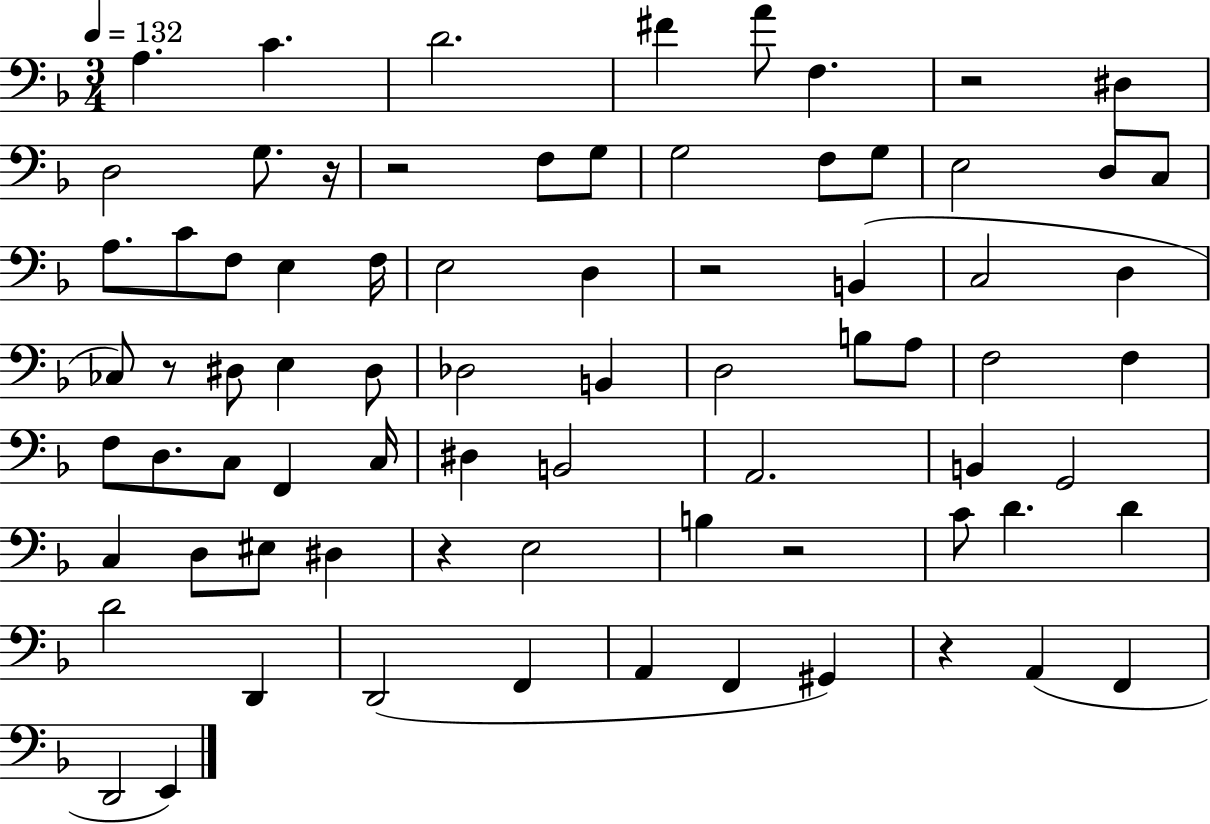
X:1
T:
M:3/4
L:1/8
Q:1/4=132
K:F clef=bass
A,3 C3 | D6 | ^F2 A =F,3 | z4 ^D,2 |
D,4 G,3/2 z/2 | z4 F, G, | G,4 F, G, | E,4 D, C, |
A,3/2 C F, E,2 F,/2 | E,4 D,2 | z4 (=B,,2 | C,4 D,2 |
_C,) z ^D, E,2 ^D, | _D,4 =B,,2 | D,4 =B, A, | F,4 F,2 |
F, D,3/2 C, F,,2 C,/2 | ^D,2 =B,,4 | A,,6 | =B,,2 G,,4 |
C,2 D, ^E, ^D,2 | z2 E,4 | =B,2 z4 | C D3 D2 |
D4 D,,2 | (D,,4 F,,2 | A,,2 F,,2 ^G,,2) | z2 (A,,2 F,,2 |
D,,4 E,,2) |]